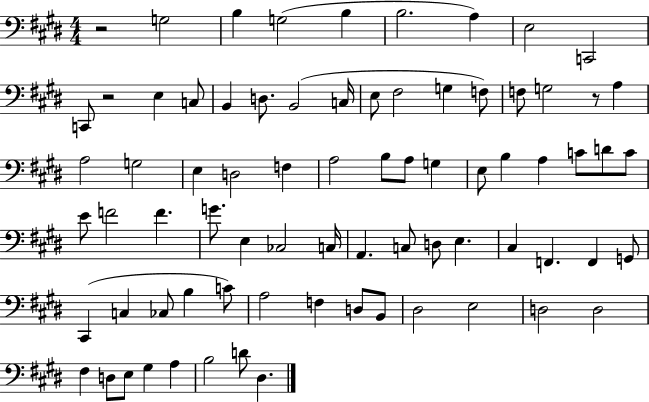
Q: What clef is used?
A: bass